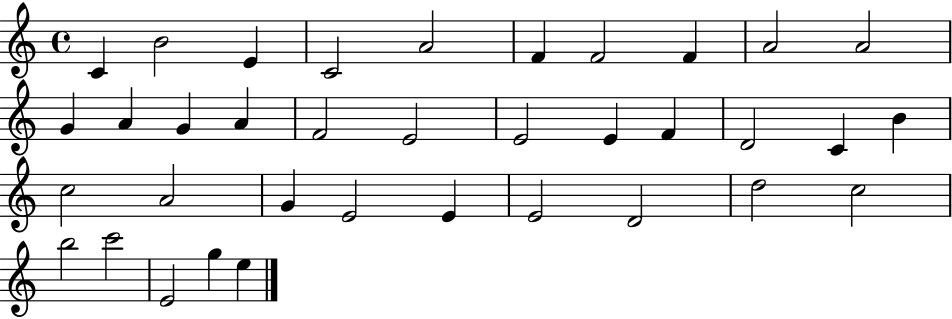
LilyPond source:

{
  \clef treble
  \time 4/4
  \defaultTimeSignature
  \key c \major
  c'4 b'2 e'4 | c'2 a'2 | f'4 f'2 f'4 | a'2 a'2 | \break g'4 a'4 g'4 a'4 | f'2 e'2 | e'2 e'4 f'4 | d'2 c'4 b'4 | \break c''2 a'2 | g'4 e'2 e'4 | e'2 d'2 | d''2 c''2 | \break b''2 c'''2 | e'2 g''4 e''4 | \bar "|."
}